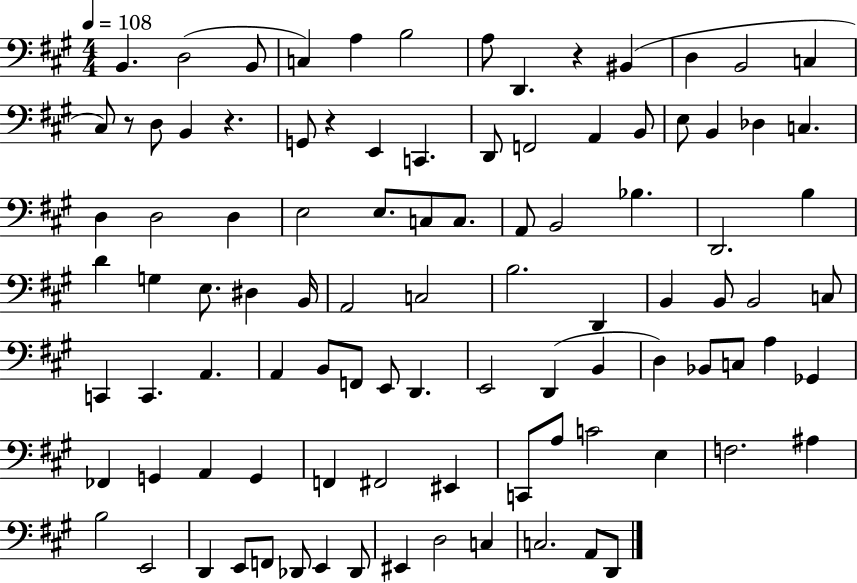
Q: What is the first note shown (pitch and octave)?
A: B2